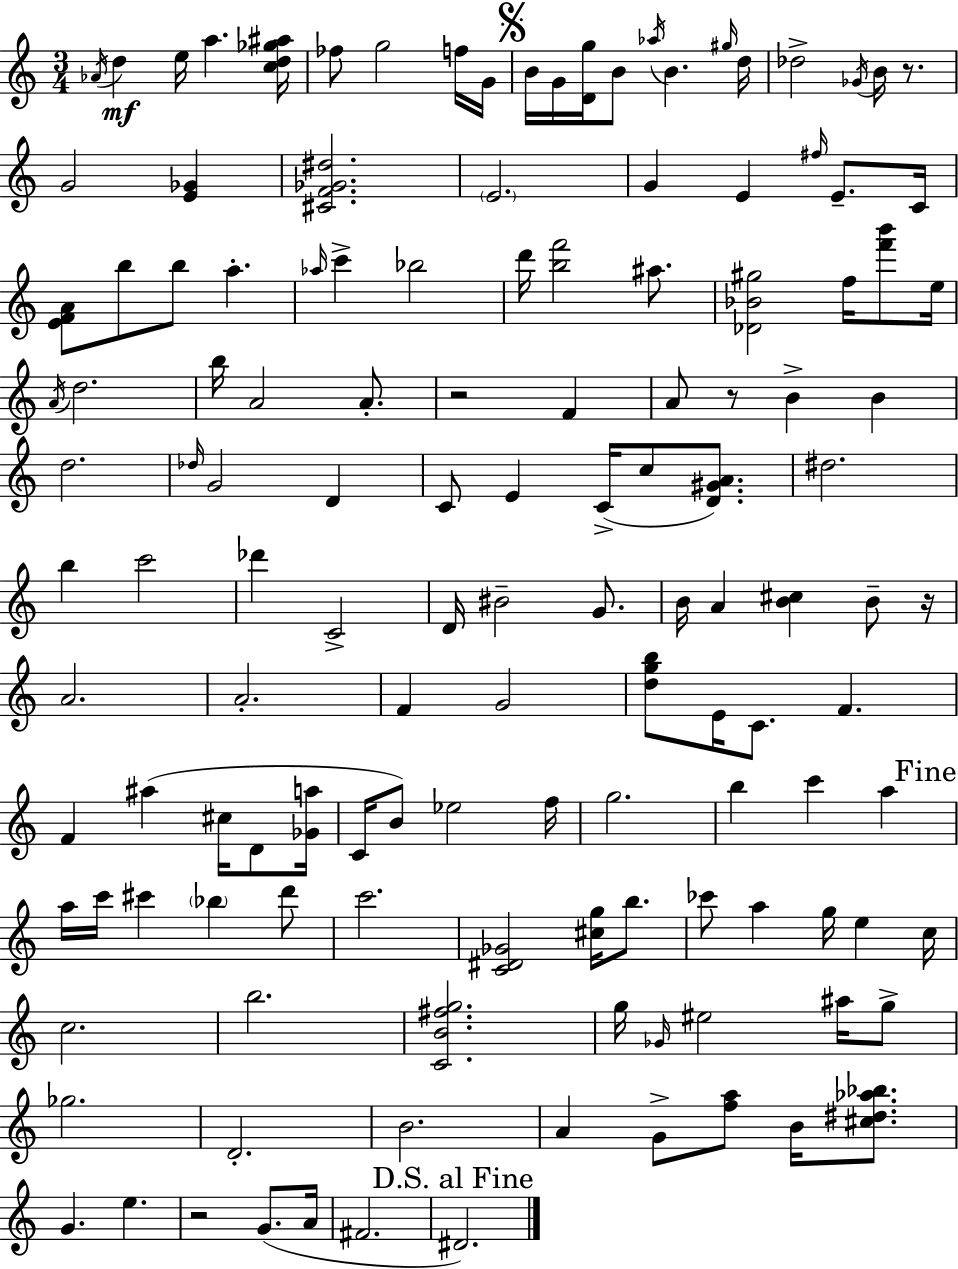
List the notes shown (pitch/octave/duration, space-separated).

{Ab4/s} D5/q E5/s A5/q. [C5,D5,Gb5,A#5]/s Fb5/e G5/h F5/s G4/s B4/s G4/s [D4,G5]/s B4/e {Ab5/s} B4/q. {G#5/s} D5/s Db5/h {Gb4/s} B4/s R/e. G4/h [E4,Gb4]/q [C#4,F4,Gb4,D#5]/h. E4/h. G4/q E4/q {F#5/s} E4/e. C4/s [E4,F4,A4]/e B5/e B5/e A5/q. {Ab5/s} C6/q Bb5/h D6/s [B5,F6]/h A#5/e. [Db4,Bb4,G#5]/h F5/s [F6,B6]/e E5/s {A4/s} D5/h. B5/s A4/h A4/e. R/h F4/q A4/e R/e B4/q B4/q D5/h. {Db5/s} G4/h D4/q C4/e E4/q C4/s C5/e [D4,G#4,A4]/e. D#5/h. B5/q C6/h Db6/q C4/h D4/s B#4/h G4/e. B4/s A4/q [B4,C#5]/q B4/e R/s A4/h. A4/h. F4/q G4/h [D5,G5,B5]/e E4/s C4/e. F4/q. F4/q A#5/q C#5/s D4/e [Gb4,A5]/s C4/s B4/e Eb5/h F5/s G5/h. B5/q C6/q A5/q A5/s C6/s C#6/q Bb5/q D6/e C6/h. [C4,D#4,Gb4]/h [C#5,G5]/s B5/e. Cb6/e A5/q G5/s E5/q C5/s C5/h. B5/h. [C4,B4,F#5,G5]/h. G5/s {Gb4/s} E#5/h A#5/s G5/e Gb5/h. D4/h. B4/h. A4/q G4/e [F5,A5]/e B4/s [C#5,D#5,Ab5,Bb5]/e. G4/q. E5/q. R/h G4/e. A4/s F#4/h. D#4/h.